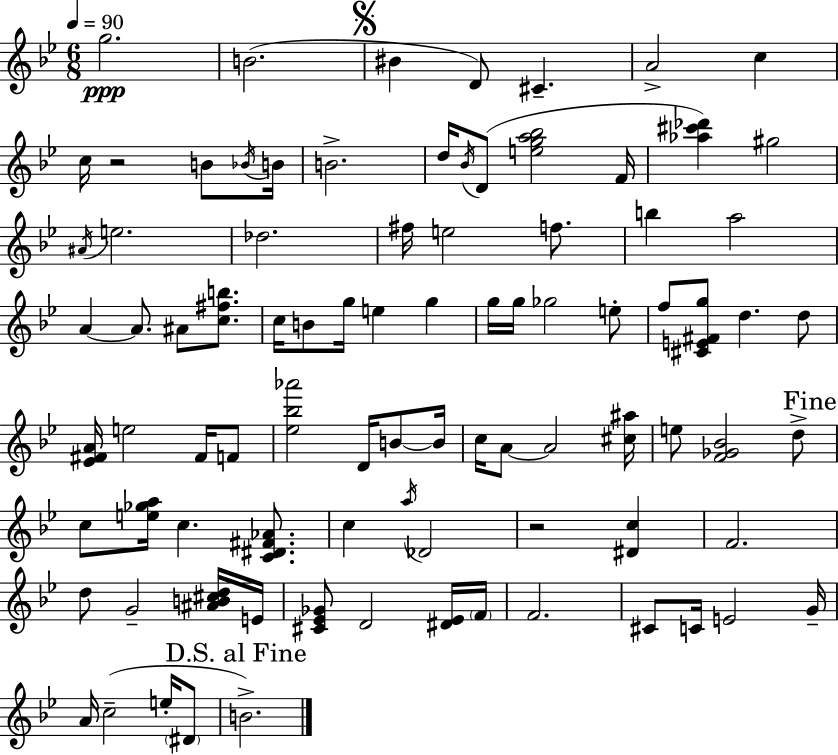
G5/h. B4/h. B#4/q D4/e C#4/q. A4/h C5/q C5/s R/h B4/e {Bb4/s} B4/s B4/h. D5/s {Bb4/s} D4/e [E5,G5,A5,Bb5]/h F4/s [Ab5,C#6,Db6]/q G#5/h {A#4/s} E5/h. Db5/h. F#5/s E5/h F5/e. B5/q A5/h A4/q A4/e. A#4/e [C5,F#5,B5]/e. C5/s B4/e G5/s E5/q G5/q G5/s G5/s Gb5/h E5/e F5/e [C#4,E4,F#4,G5]/e D5/q. D5/e [Eb4,F#4,A4]/s E5/h F#4/s F4/e [Eb5,Bb5,Ab6]/h D4/s B4/e B4/s C5/s A4/e A4/h [C#5,A#5]/s E5/e [F4,Gb4,Bb4]/h D5/e C5/e [E5,Gb5,A5]/s C5/q. [C4,D#4,F#4,Ab4]/e. C5/q {A5/s} Db4/h R/h [D#4,C5]/q F4/h. D5/e G4/h [A#4,B4,C#5,D5]/s E4/s [C#4,Eb4,Gb4]/e D4/h [D#4,Eb4]/s F4/s F4/h. C#4/e C4/s E4/h G4/s A4/s C5/h E5/s D#4/e B4/h.